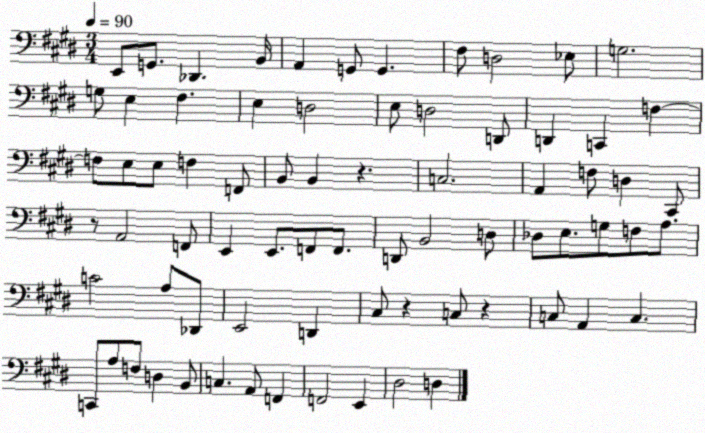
X:1
T:
M:3/4
L:1/8
Q:1/4=90
K:E clef=bass
E,, =G,,3/2 _D,,3 B,,/2 | A,,2 =G,, =G,,3 | F, =D,4 _E, | =G,6 |
=G, E,2 F,3 | E,2 =D,4 | E, =D,4 =D,, | =D,,2 =C,,2 =F,2- |
=F, E, E, =F,2 =F,, | B,, B,,2 z3 | =C,6 | A,,2 =F, =D,2 C,, |
z A,,4 =F,, | E,,2 E,,3/2 =F,, =F,,3/2 | =D,, B,,4 =D, | _D, E,3/2 =G, =F, A,3/2 |
=C4 A, _D,, | E,,4 =D,,2 | C, z2 =C, z2 | =C, A,,2 =C,3 |
=C,, A, =F, =D,2 B,, | =C,3 A,, =F,,2 | =F,,4 E,,2 | D,4 =D,2 |]